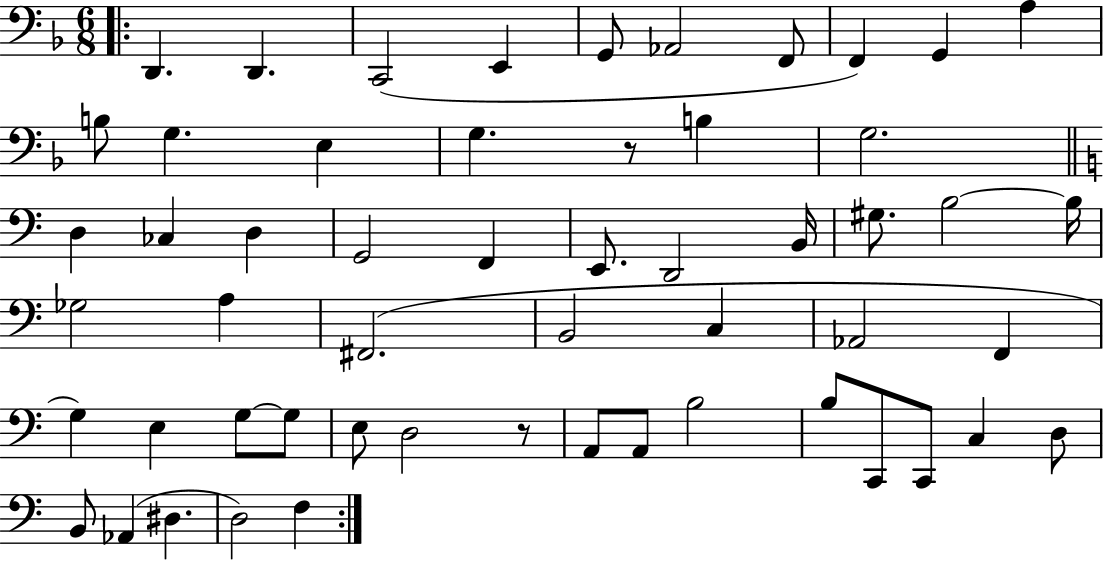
{
  \clef bass
  \numericTimeSignature
  \time 6/8
  \key f \major
  \repeat volta 2 { \bar ".|:" d,4. d,4. | c,2( e,4 | g,8 aes,2 f,8 | f,4) g,4 a4 | \break b8 g4. e4 | g4. r8 b4 | g2. | \bar "||" \break \key c \major d4 ces4 d4 | g,2 f,4 | e,8. d,2 b,16 | gis8. b2~ b16 | \break ges2 a4 | fis,2.( | b,2 c4 | aes,2 f,4 | \break g4) e4 g8~ g8 | e8 d2 r8 | a,8 a,8 b2 | b8 c,8 c,8 c4 d8 | \break b,8 aes,4( dis4. | d2) f4 | }
}